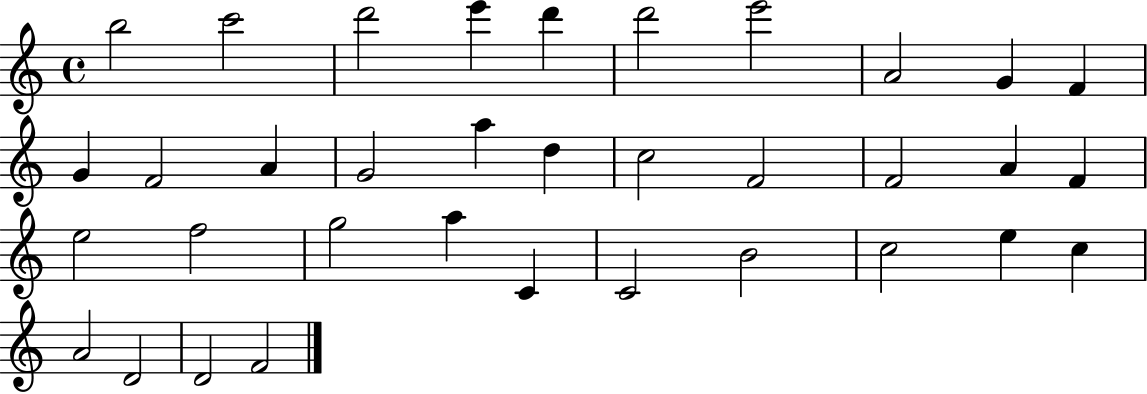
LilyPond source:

{
  \clef treble
  \time 4/4
  \defaultTimeSignature
  \key c \major
  b''2 c'''2 | d'''2 e'''4 d'''4 | d'''2 e'''2 | a'2 g'4 f'4 | \break g'4 f'2 a'4 | g'2 a''4 d''4 | c''2 f'2 | f'2 a'4 f'4 | \break e''2 f''2 | g''2 a''4 c'4 | c'2 b'2 | c''2 e''4 c''4 | \break a'2 d'2 | d'2 f'2 | \bar "|."
}